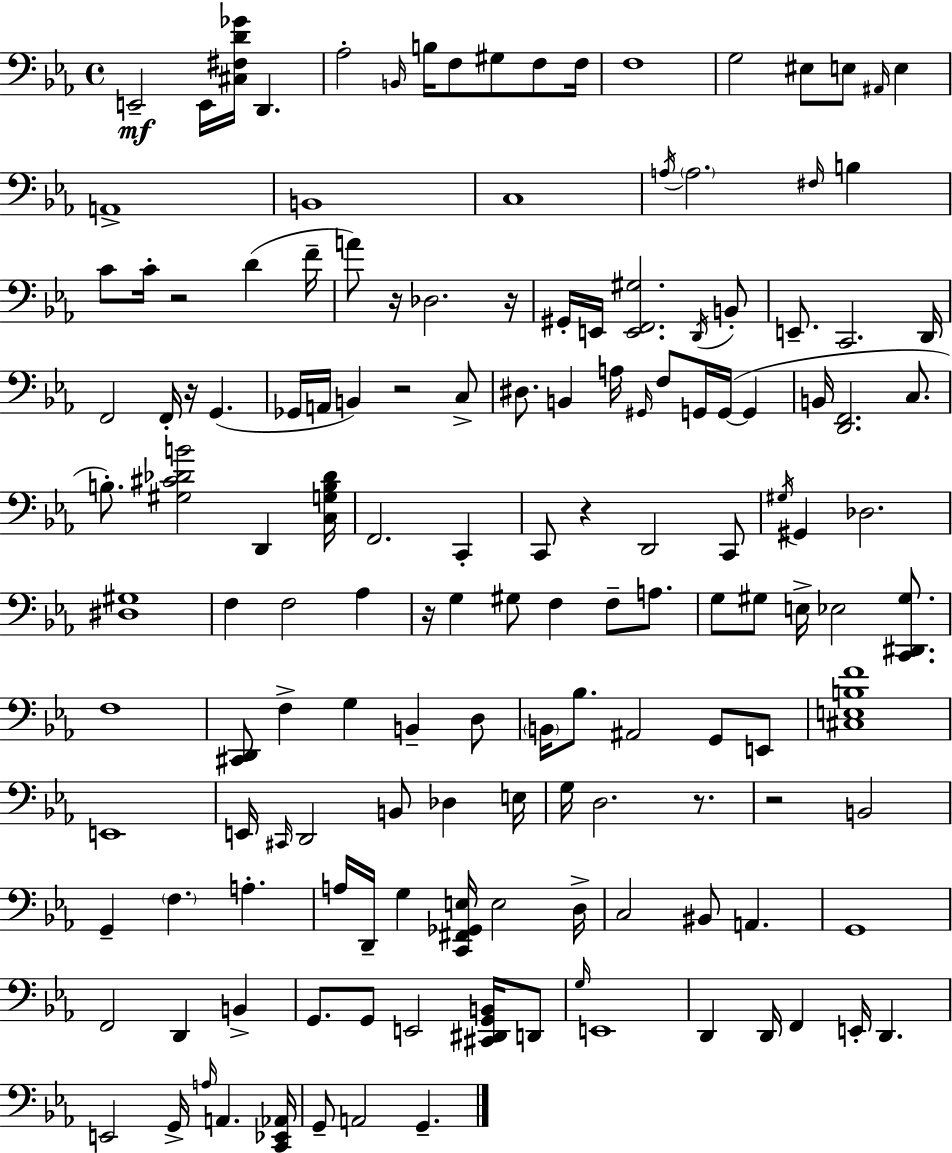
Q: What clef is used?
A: bass